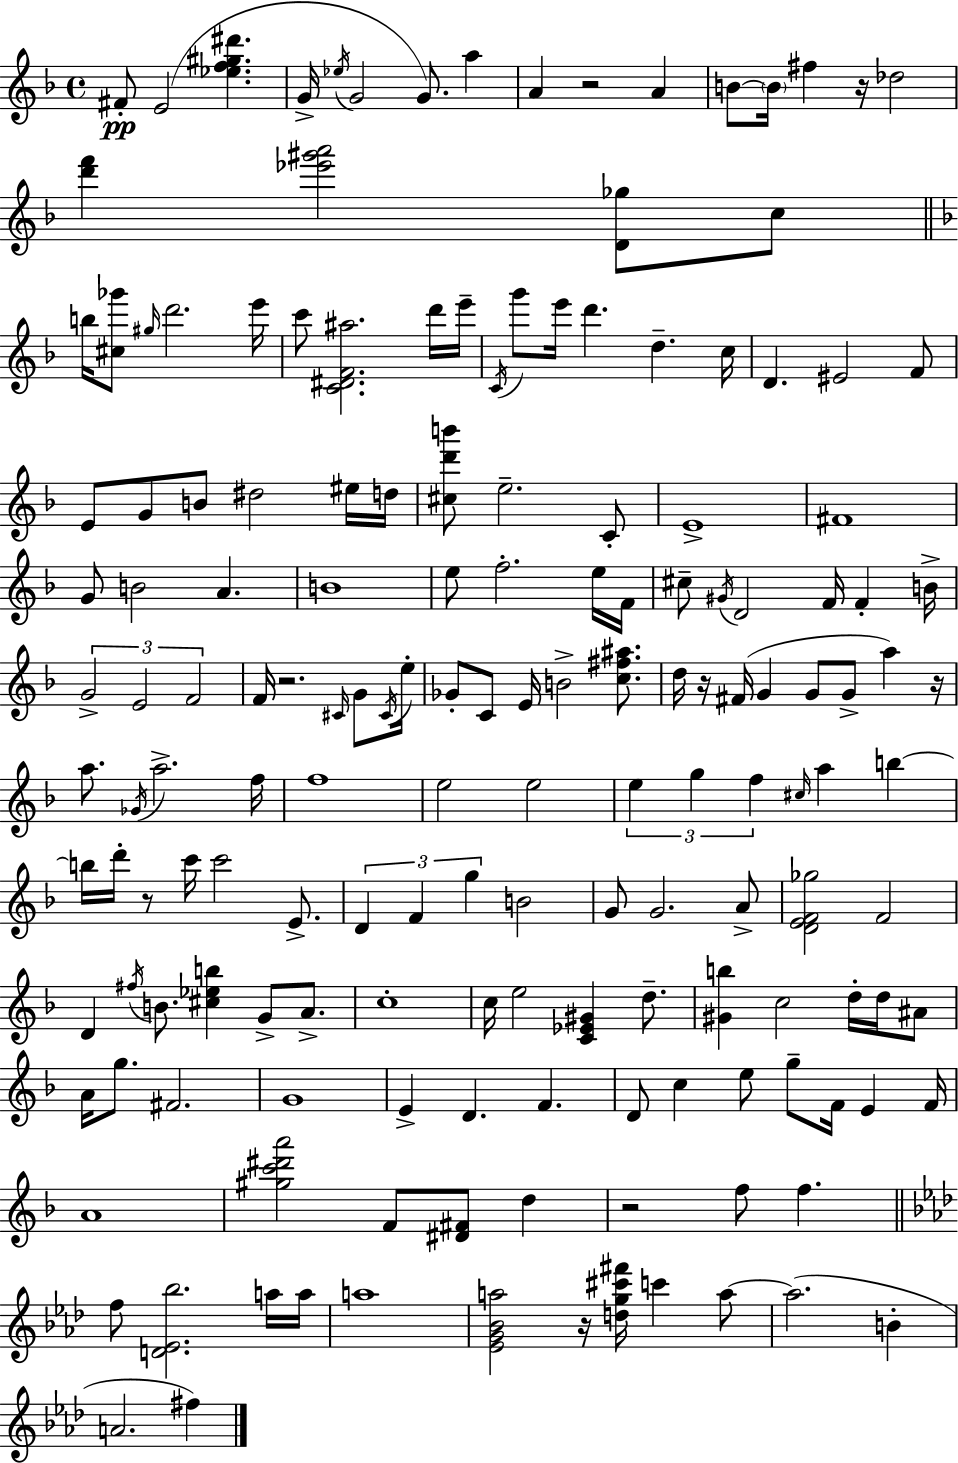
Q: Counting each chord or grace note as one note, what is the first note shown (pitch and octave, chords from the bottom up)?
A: F#4